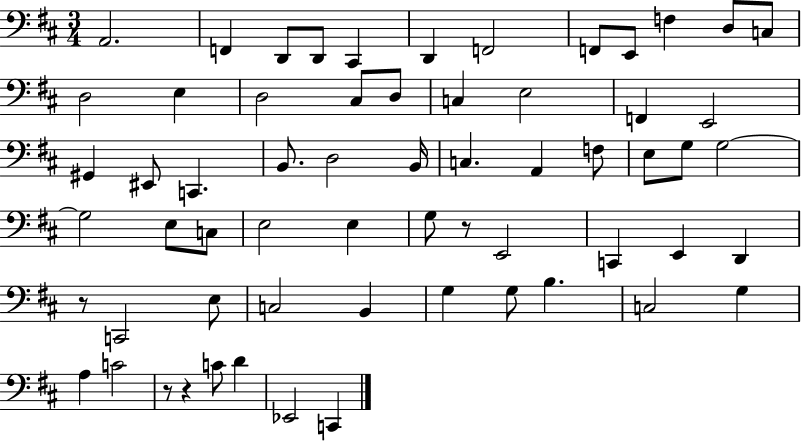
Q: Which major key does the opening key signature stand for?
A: D major